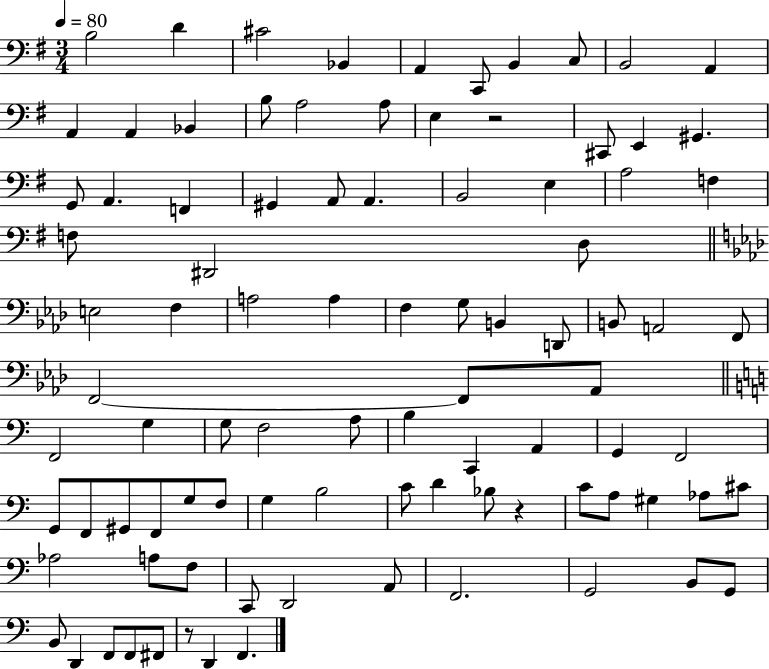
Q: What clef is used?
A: bass